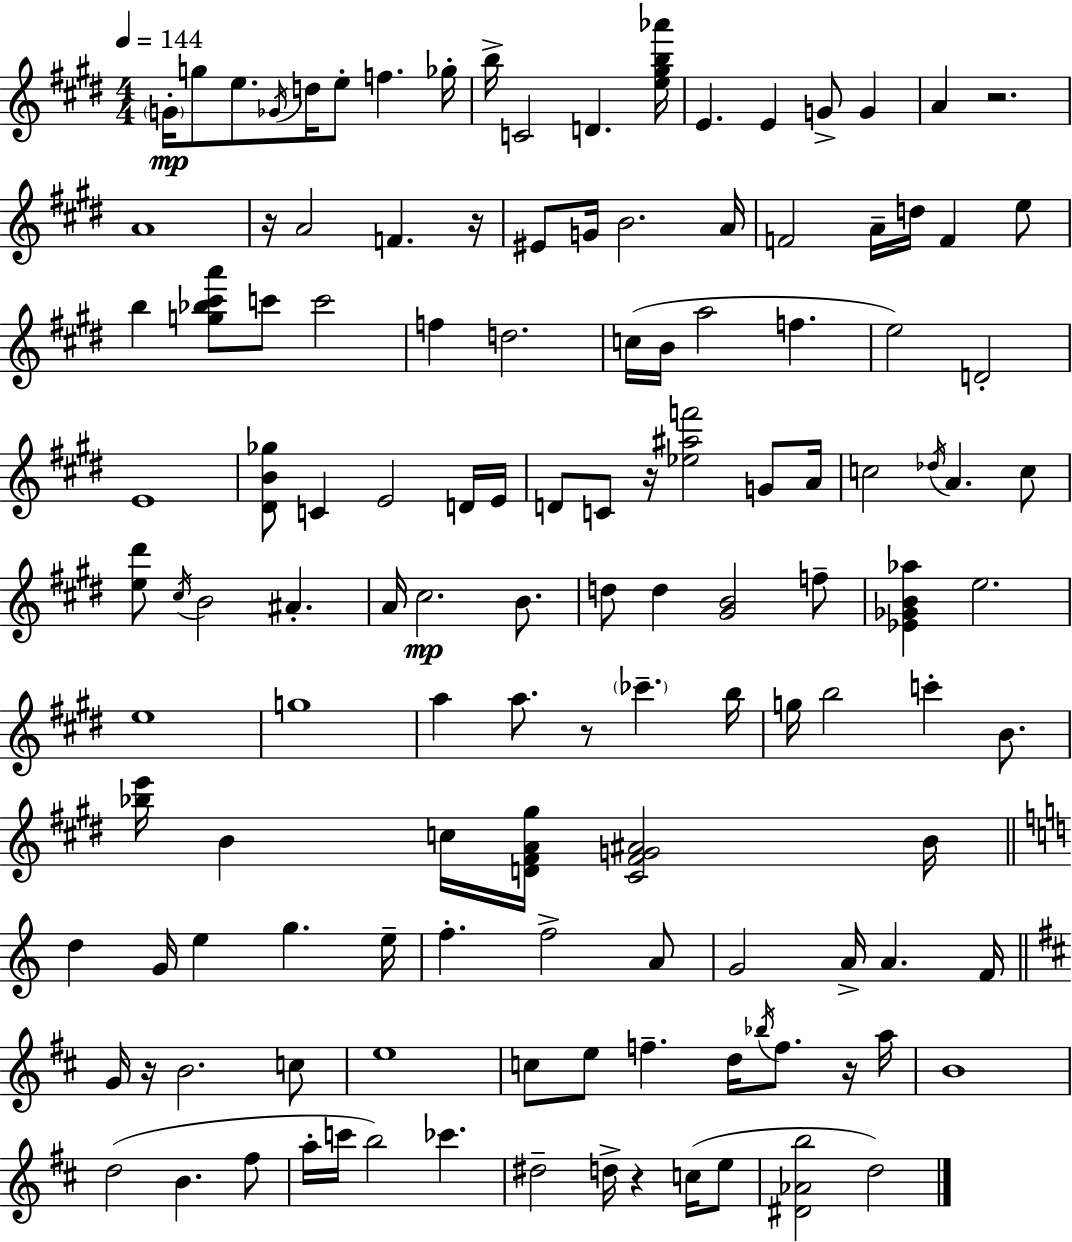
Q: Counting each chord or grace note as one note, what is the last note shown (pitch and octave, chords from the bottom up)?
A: D5